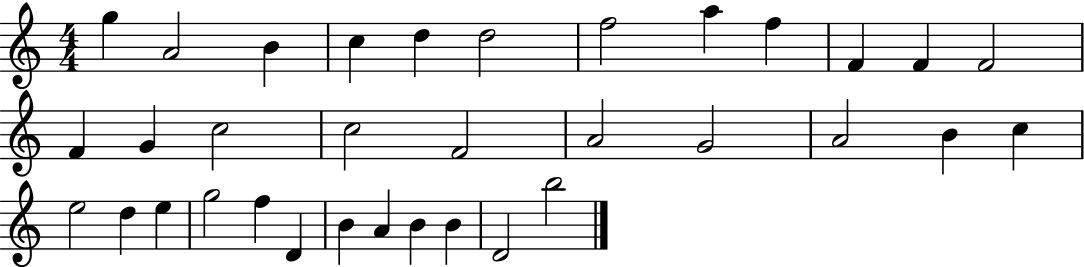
G5/q A4/h B4/q C5/q D5/q D5/h F5/h A5/q F5/q F4/q F4/q F4/h F4/q G4/q C5/h C5/h F4/h A4/h G4/h A4/h B4/q C5/q E5/h D5/q E5/q G5/h F5/q D4/q B4/q A4/q B4/q B4/q D4/h B5/h